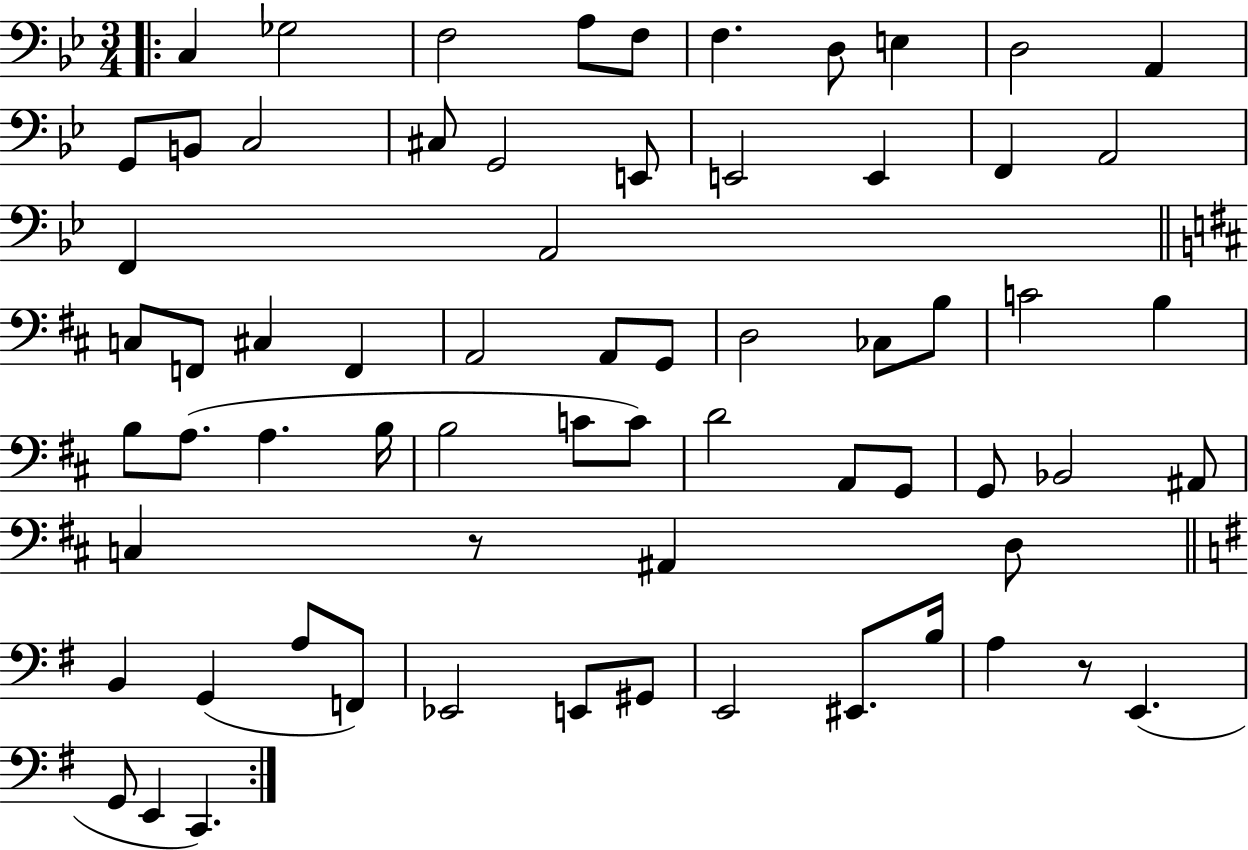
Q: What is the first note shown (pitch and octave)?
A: C3